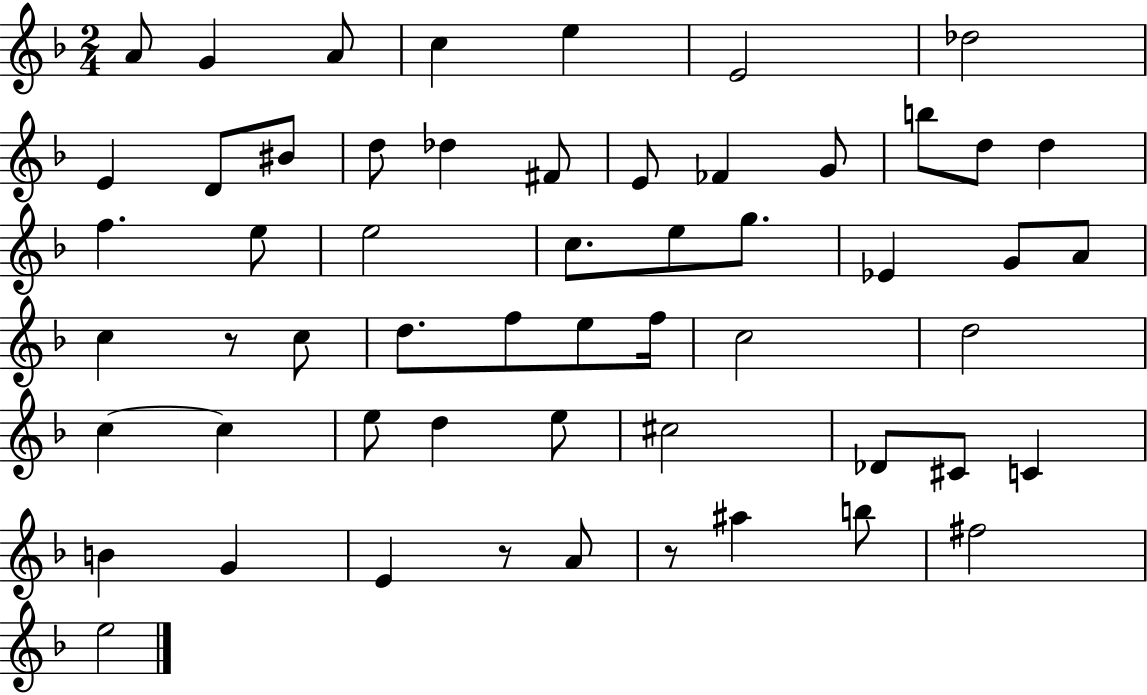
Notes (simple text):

A4/e G4/q A4/e C5/q E5/q E4/h Db5/h E4/q D4/e B#4/e D5/e Db5/q F#4/e E4/e Fb4/q G4/e B5/e D5/e D5/q F5/q. E5/e E5/h C5/e. E5/e G5/e. Eb4/q G4/e A4/e C5/q R/e C5/e D5/e. F5/e E5/e F5/s C5/h D5/h C5/q C5/q E5/e D5/q E5/e C#5/h Db4/e C#4/e C4/q B4/q G4/q E4/q R/e A4/e R/e A#5/q B5/e F#5/h E5/h